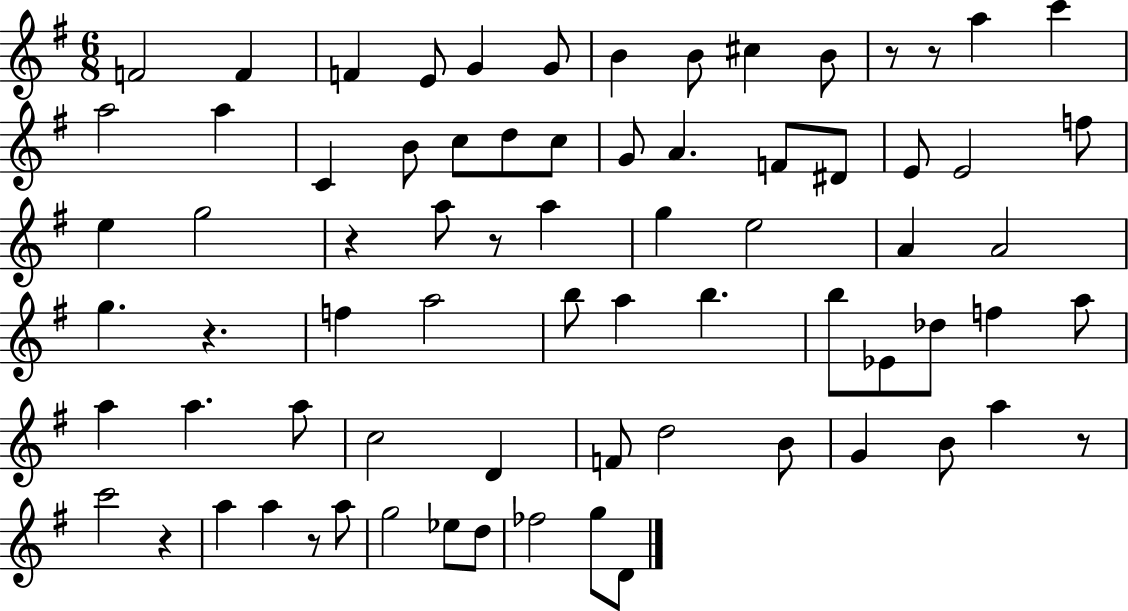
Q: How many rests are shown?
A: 8